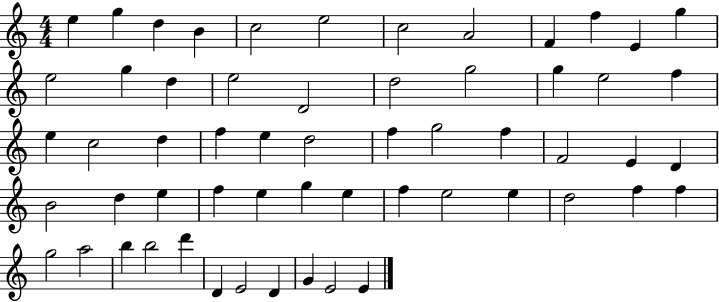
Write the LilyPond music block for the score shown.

{
  \clef treble
  \numericTimeSignature
  \time 4/4
  \key c \major
  e''4 g''4 d''4 b'4 | c''2 e''2 | c''2 a'2 | f'4 f''4 e'4 g''4 | \break e''2 g''4 d''4 | e''2 d'2 | d''2 g''2 | g''4 e''2 f''4 | \break e''4 c''2 d''4 | f''4 e''4 d''2 | f''4 g''2 f''4 | f'2 e'4 d'4 | \break b'2 d''4 e''4 | f''4 e''4 g''4 e''4 | f''4 e''2 e''4 | d''2 f''4 f''4 | \break g''2 a''2 | b''4 b''2 d'''4 | d'4 e'2 d'4 | g'4 e'2 e'4 | \break \bar "|."
}